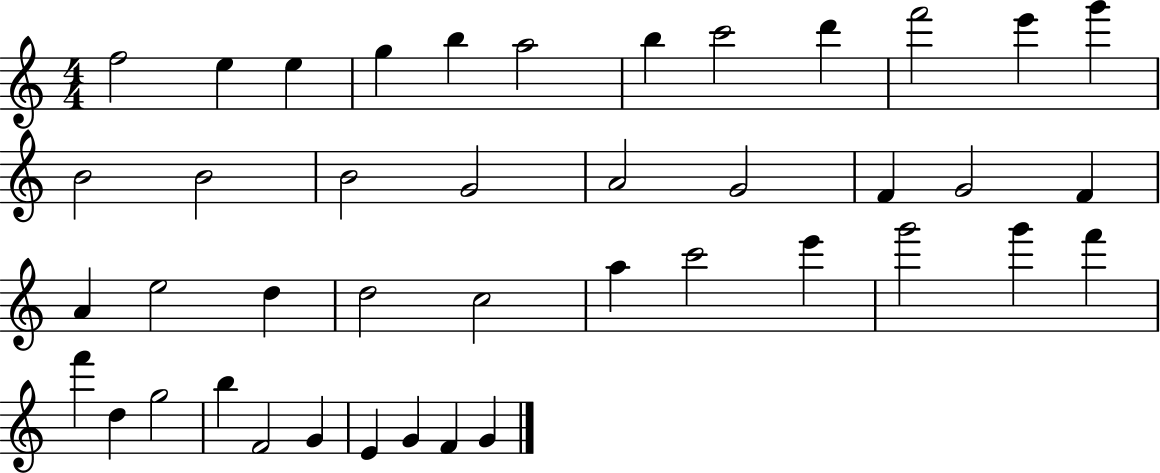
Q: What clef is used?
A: treble